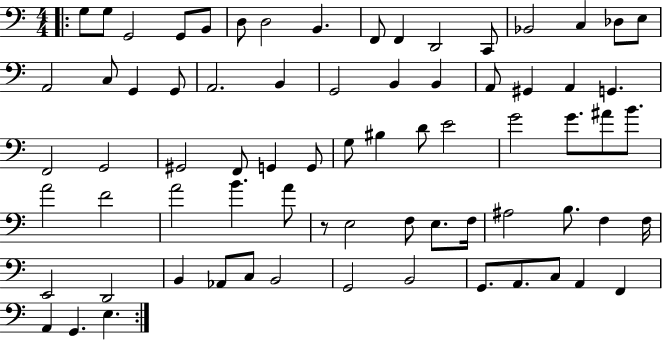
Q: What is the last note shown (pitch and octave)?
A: E3